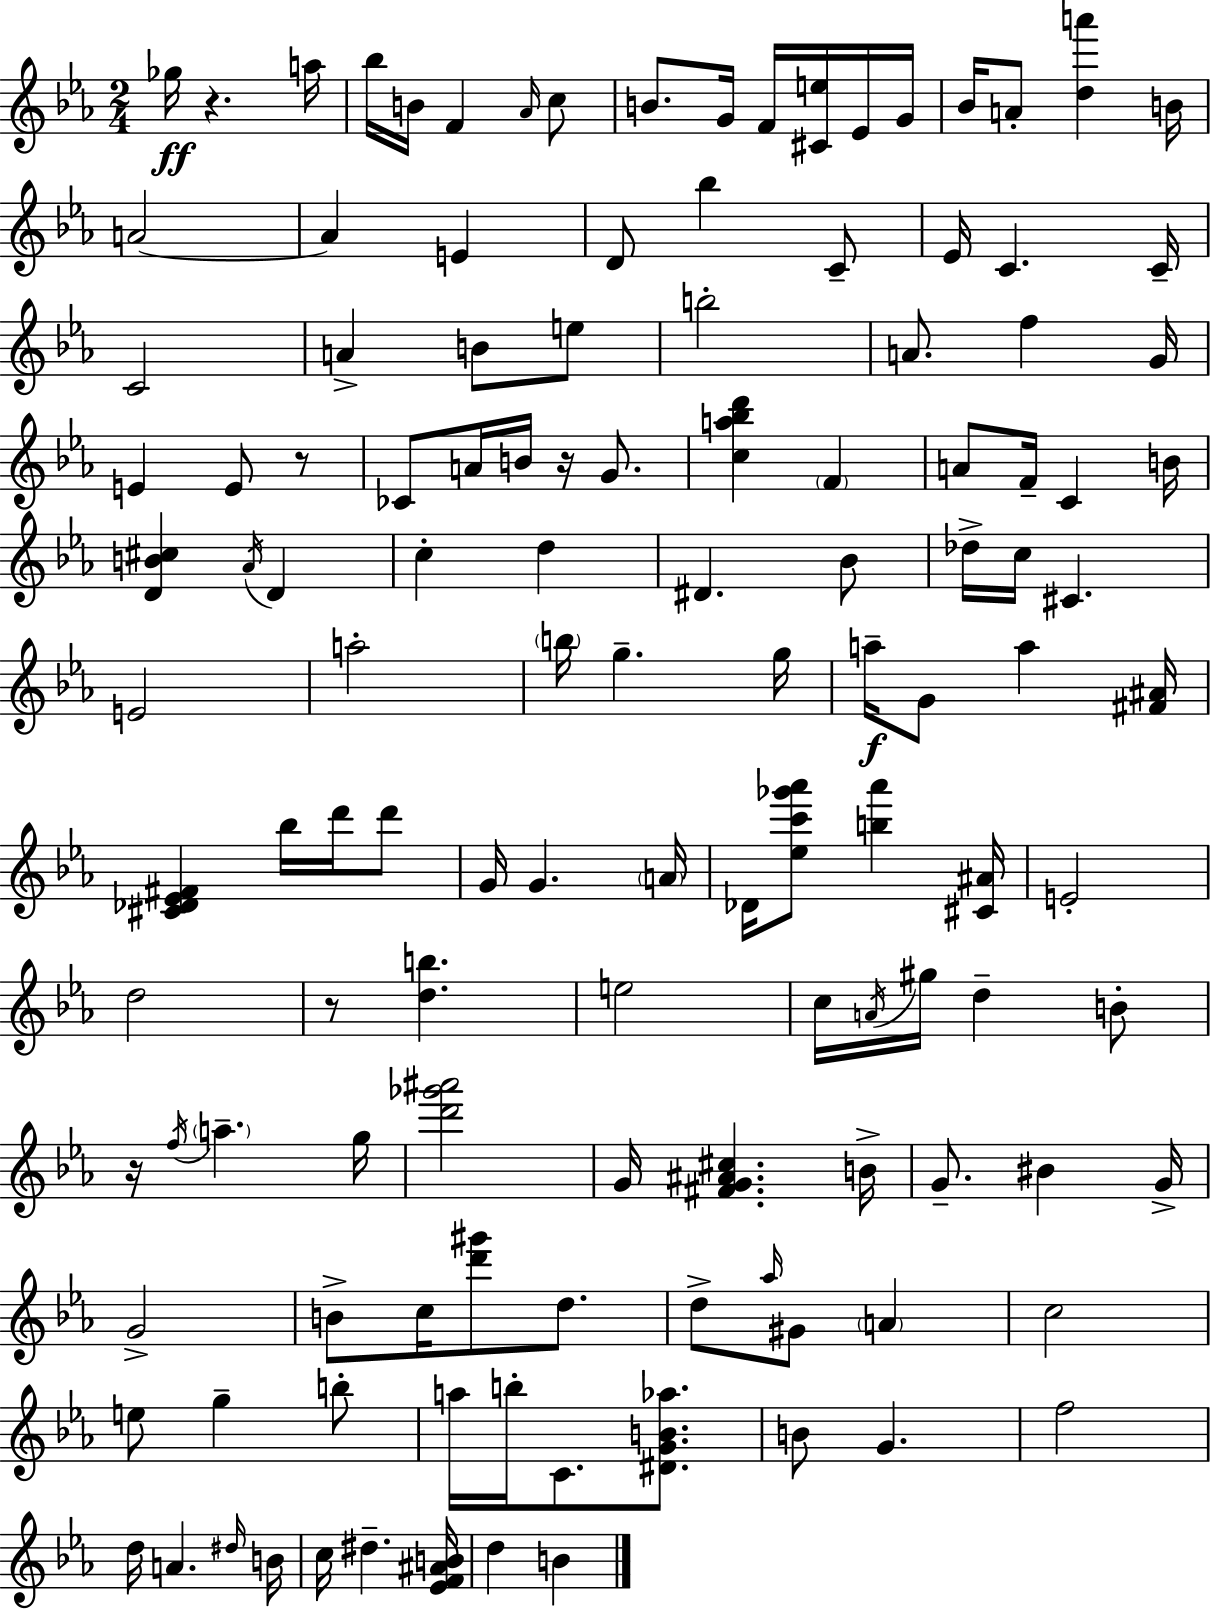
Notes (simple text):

Gb5/s R/q. A5/s Bb5/s B4/s F4/q {Ab4/s} C5/e B4/e. G4/s F4/s [C#4,E5]/s Eb4/s G4/s Bb4/s A4/e [D5,A6]/q B4/s A4/h A4/q E4/q D4/e Bb5/q C4/e Eb4/s C4/q. C4/s C4/h A4/q B4/e E5/e B5/h A4/e. F5/q G4/s E4/q E4/e R/e Cb4/e A4/s B4/s R/s G4/e. [C5,A5,Bb5,D6]/q F4/q A4/e F4/s C4/q B4/s [D4,B4,C#5]/q {Ab4/s} D4/q C5/q D5/q D#4/q. Bb4/e Db5/s C5/s C#4/q. E4/h A5/h B5/s G5/q. G5/s A5/s G4/e A5/q [F#4,A#4]/s [C#4,Db4,Eb4,F#4]/q Bb5/s D6/s D6/e G4/s G4/q. A4/s Db4/s [Eb5,C6,Gb6,Ab6]/e [B5,Ab6]/q [C#4,A#4]/s E4/h D5/h R/e [D5,B5]/q. E5/h C5/s {A4/s} G#5/s D5/q B4/e R/s {F5/s} A5/q. G5/s [D6,Gb6,A#6]/h G4/s [F#4,G4,A#4,C#5]/q. B4/s G4/e. B#4/q G4/s G4/h B4/e C5/s [D6,G#6]/e D5/e. D5/e {Ab5/s} G#4/e A4/q C5/h E5/e G5/q B5/e A5/s B5/s C4/e. [D#4,G4,B4,Ab5]/e. B4/e G4/q. F5/h D5/s A4/q. {D#5/s} B4/s C5/s D#5/q. [Eb4,F4,A#4,B4]/s D5/q B4/q